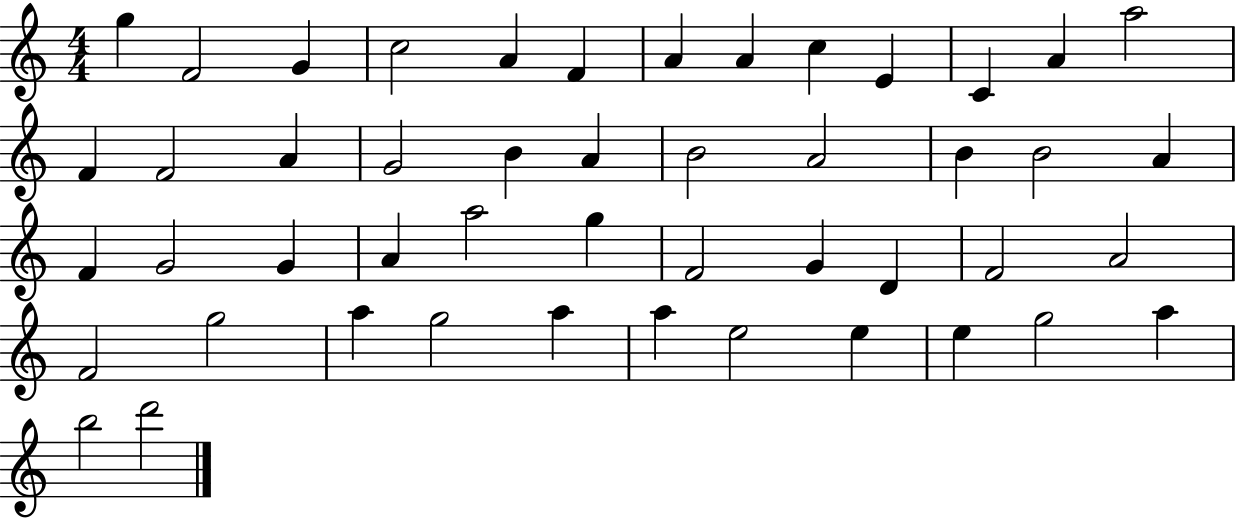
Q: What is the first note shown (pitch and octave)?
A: G5